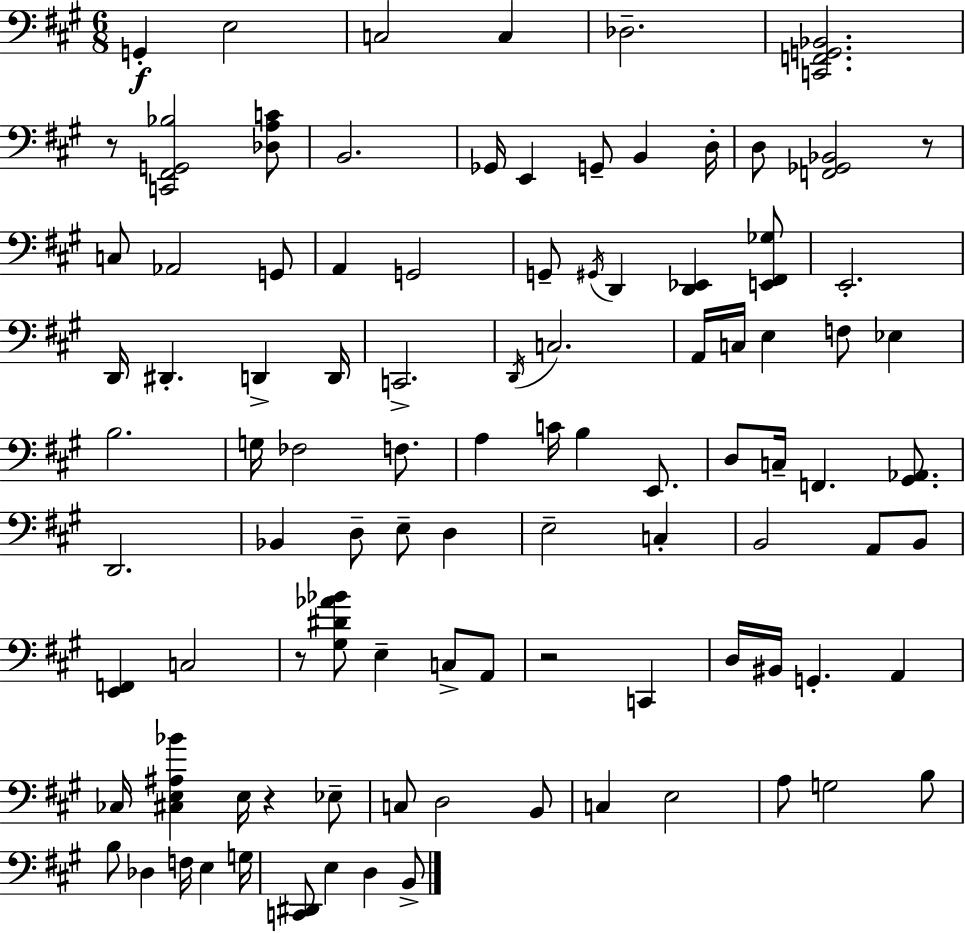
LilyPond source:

{
  \clef bass
  \numericTimeSignature
  \time 6/8
  \key a \major
  g,4-.\f e2 | c2 c4 | des2.-- | <c, f, g, bes,>2. | \break r8 <c, fis, g, bes>2 <des a c'>8 | b,2. | ges,16 e,4 g,8-- b,4 d16-. | d8 <f, ges, bes,>2 r8 | \break c8 aes,2 g,8 | a,4 g,2 | g,8-- \acciaccatura { gis,16 } d,4 <d, ees,>4 <e, fis, ges>8 | e,2.-. | \break d,16 dis,4.-. d,4-> d,16 | c,2.-> | \acciaccatura { d,16 } c2. | a,16 c16 e4 f8 ees4 | \break b2. | g16 fes2 f8. | a4 c'16 b4 e,8. | d8 c16-- f,4. <gis, aes,>8. | \break d,2. | bes,4 d8-- e8-- d4 | e2-- c4-. | b,2 a,8 b,8 | \break <e, f,>4 c2 | r8 <gis dis' aes' bes'>8 e4-- c8-> a,8 | r2 c,4 | d16 bis,16 g,4.-. a,4 | \break ces16 <cis e ais bes'>4 e16 r4 ees8-- | c8 d2 b,8 | c4 e2 | a8 g2 b8 | \break b8 des4 f16 e4 g16 | <c, dis,>8 e4 d4 b,8-> | \bar "|."
}